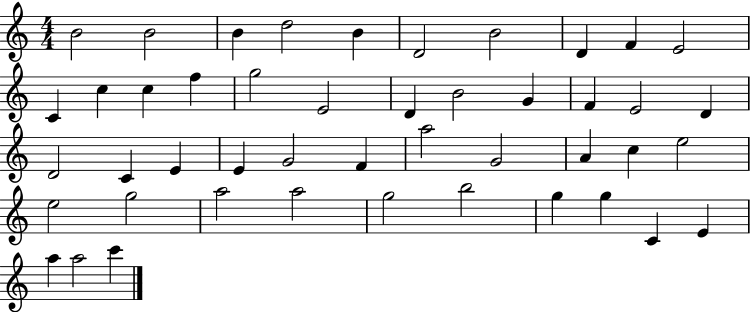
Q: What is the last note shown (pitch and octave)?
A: C6